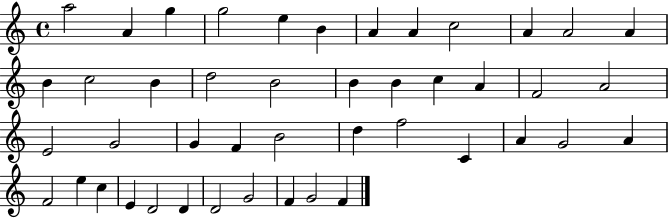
X:1
T:
M:C
L:1/8
K:C
a4 A2 g2 | g4 e2 B2 | A2 A2 c4 | A2 A4 A2 |
B2 c4 B2 | d4 B4 | B2 B2 c2 A2 | F4 A4 |
E4 G4 | G2 F2 B4 | d2 f4 C2 | A2 G4 A2 |
F4 e2 c2 | E2 D4 D2 | D4 G4 | F2 G4 F2 |]